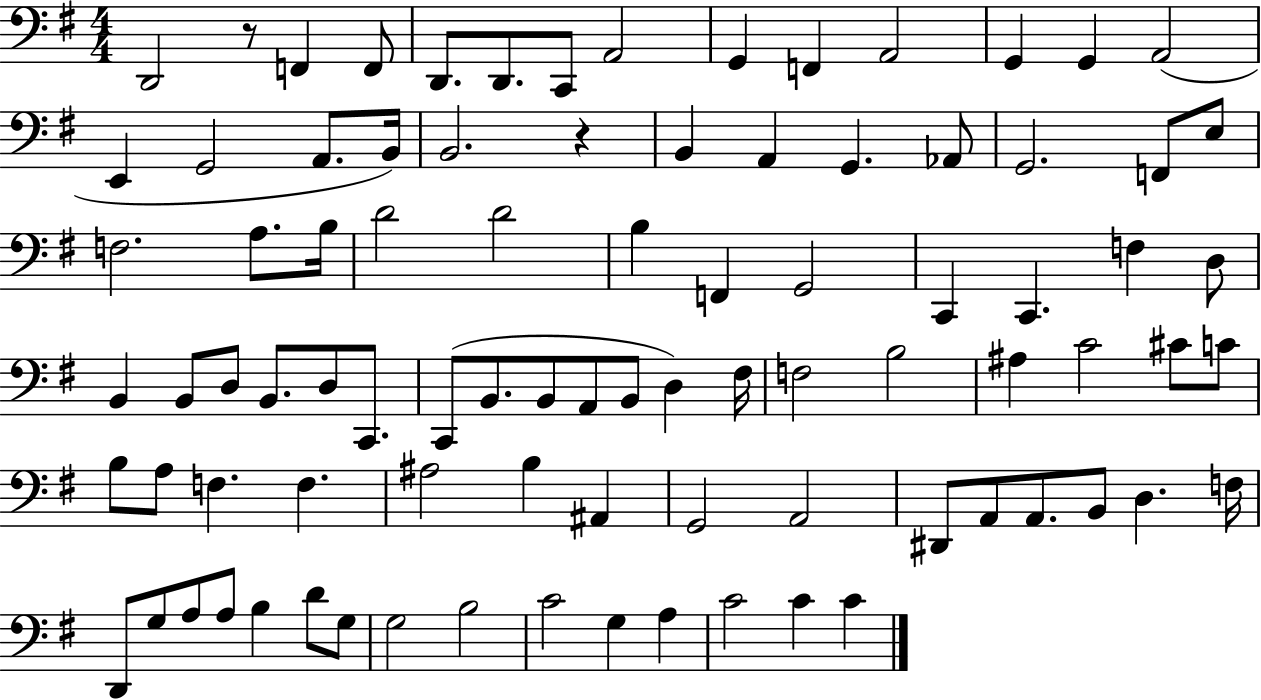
{
  \clef bass
  \numericTimeSignature
  \time 4/4
  \key g \major
  d,2 r8 f,4 f,8 | d,8. d,8. c,8 a,2 | g,4 f,4 a,2 | g,4 g,4 a,2( | \break e,4 g,2 a,8. b,16) | b,2. r4 | b,4 a,4 g,4. aes,8 | g,2. f,8 e8 | \break f2. a8. b16 | d'2 d'2 | b4 f,4 g,2 | c,4 c,4. f4 d8 | \break b,4 b,8 d8 b,8. d8 c,8. | c,8( b,8. b,8 a,8 b,8 d4) fis16 | f2 b2 | ais4 c'2 cis'8 c'8 | \break b8 a8 f4. f4. | ais2 b4 ais,4 | g,2 a,2 | dis,8 a,8 a,8. b,8 d4. f16 | \break d,8 g8 a8 a8 b4 d'8 g8 | g2 b2 | c'2 g4 a4 | c'2 c'4 c'4 | \break \bar "|."
}